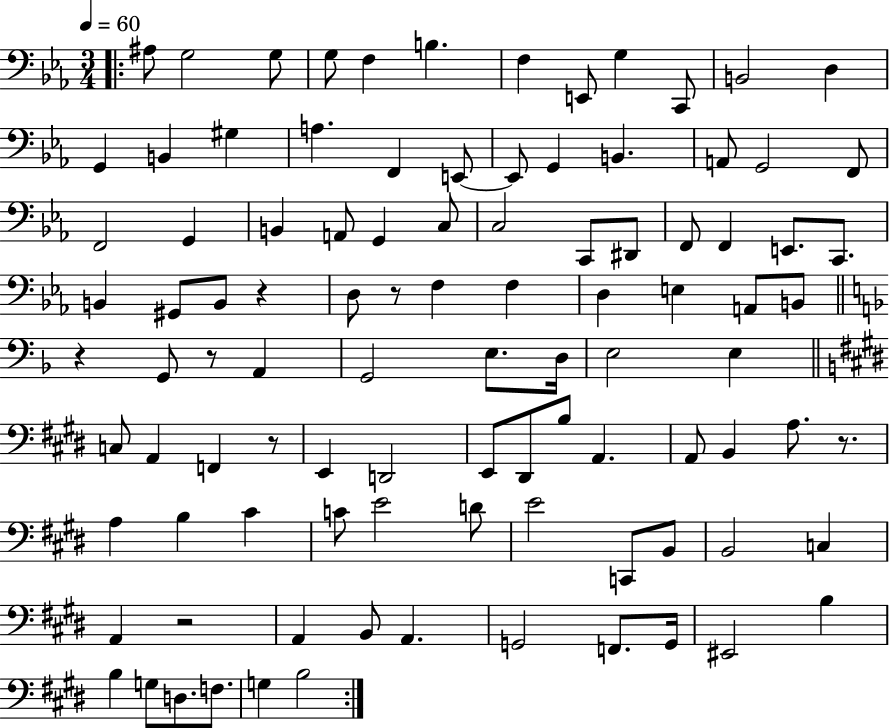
A#3/e G3/h G3/e G3/e F3/q B3/q. F3/q E2/e G3/q C2/e B2/h D3/q G2/q B2/q G#3/q A3/q. F2/q E2/e E2/e G2/q B2/q. A2/e G2/h F2/e F2/h G2/q B2/q A2/e G2/q C3/e C3/h C2/e D#2/e F2/e F2/q E2/e. C2/e. B2/q G#2/e B2/e R/q D3/e R/e F3/q F3/q D3/q E3/q A2/e B2/e R/q G2/e R/e A2/q G2/h E3/e. D3/s E3/h E3/q C3/e A2/q F2/q R/e E2/q D2/h E2/e D#2/e B3/e A2/q. A2/e B2/q A3/e. R/e. A3/q B3/q C#4/q C4/e E4/h D4/e E4/h C2/e B2/e B2/h C3/q A2/q R/h A2/q B2/e A2/q. G2/h F2/e. G2/s E#2/h B3/q B3/q G3/e D3/e. F3/e. G3/q B3/h